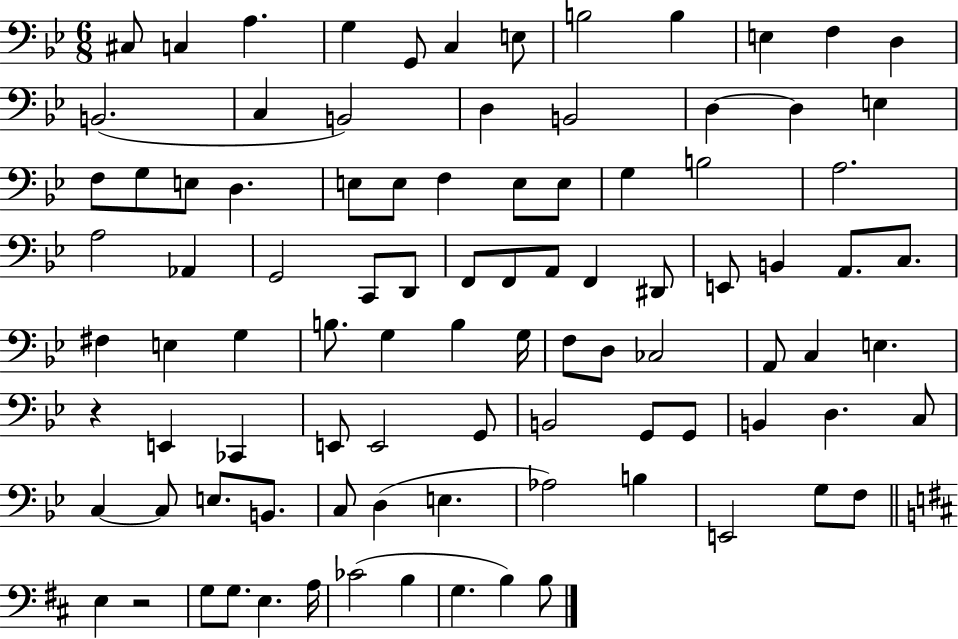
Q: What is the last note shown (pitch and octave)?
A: B3